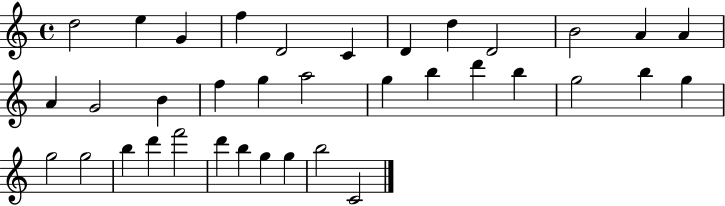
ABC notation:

X:1
T:
M:C
L:1/8
K:C
d4 e2 G2 | f2 D4 C2 | D2 d2 D4 | B4 A2 A2 |
A2 G4 B2 | f2 g2 a4 | g2 b2 d'2 b2 | g4 b2 g2 |
g4 g4 | b2 d'2 f'4 | d'2 b2 g2 g2 | b4 C4 |]